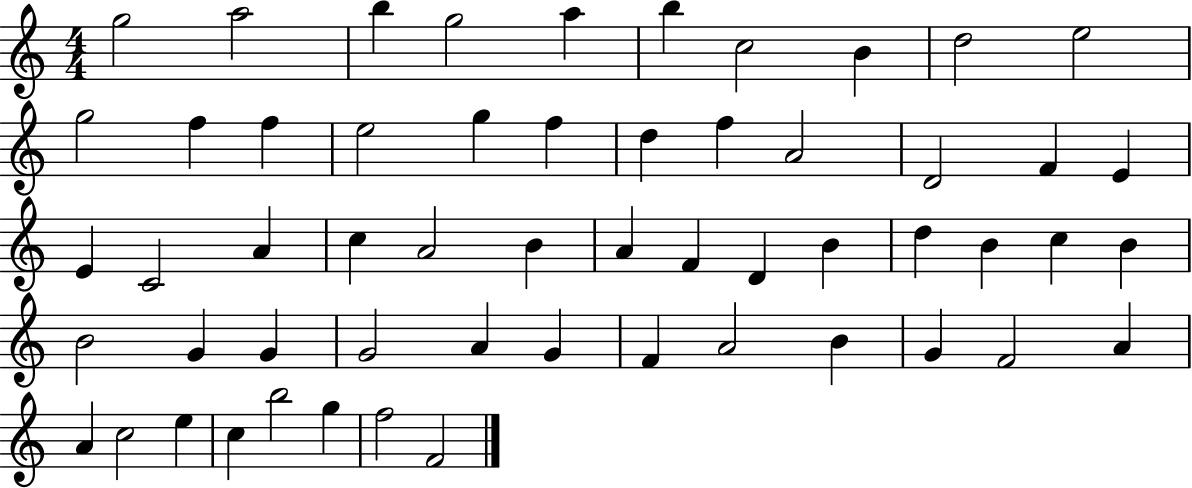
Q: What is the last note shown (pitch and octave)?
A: F4